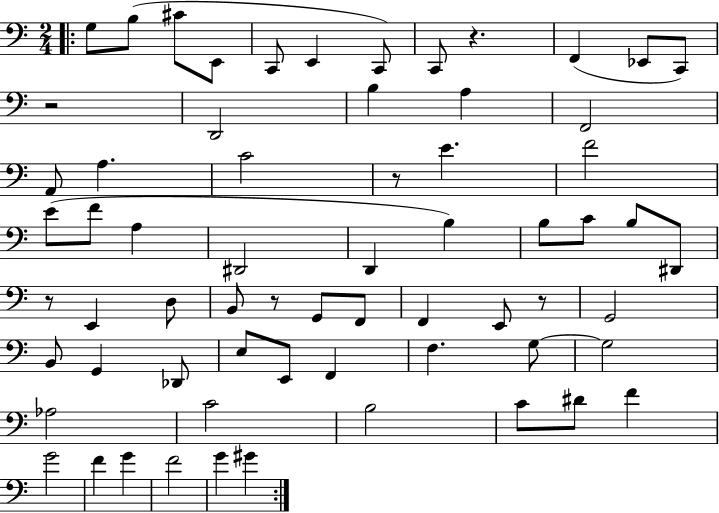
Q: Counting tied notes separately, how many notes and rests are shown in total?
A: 65